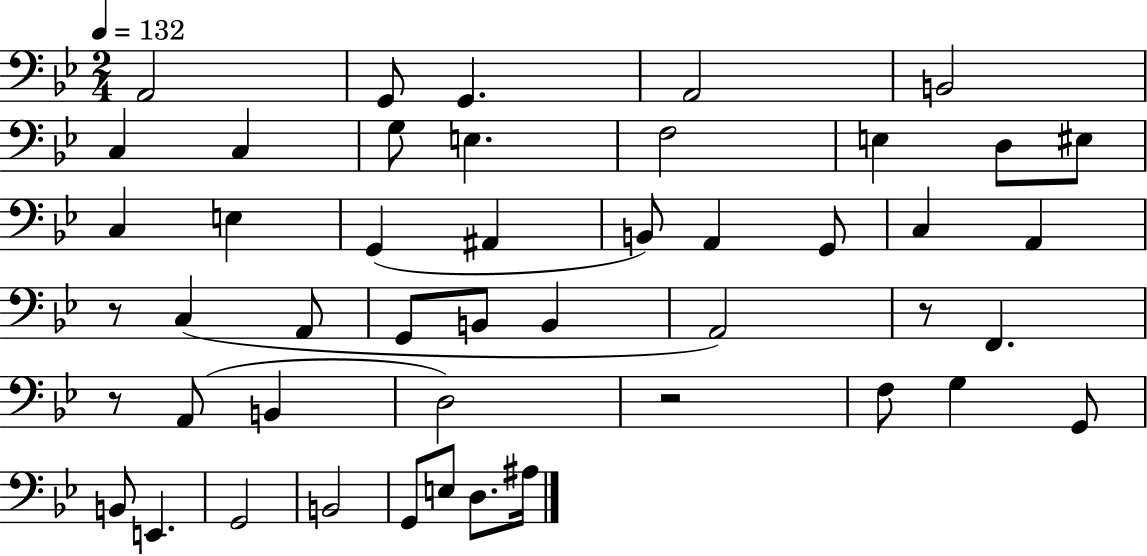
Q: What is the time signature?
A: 2/4